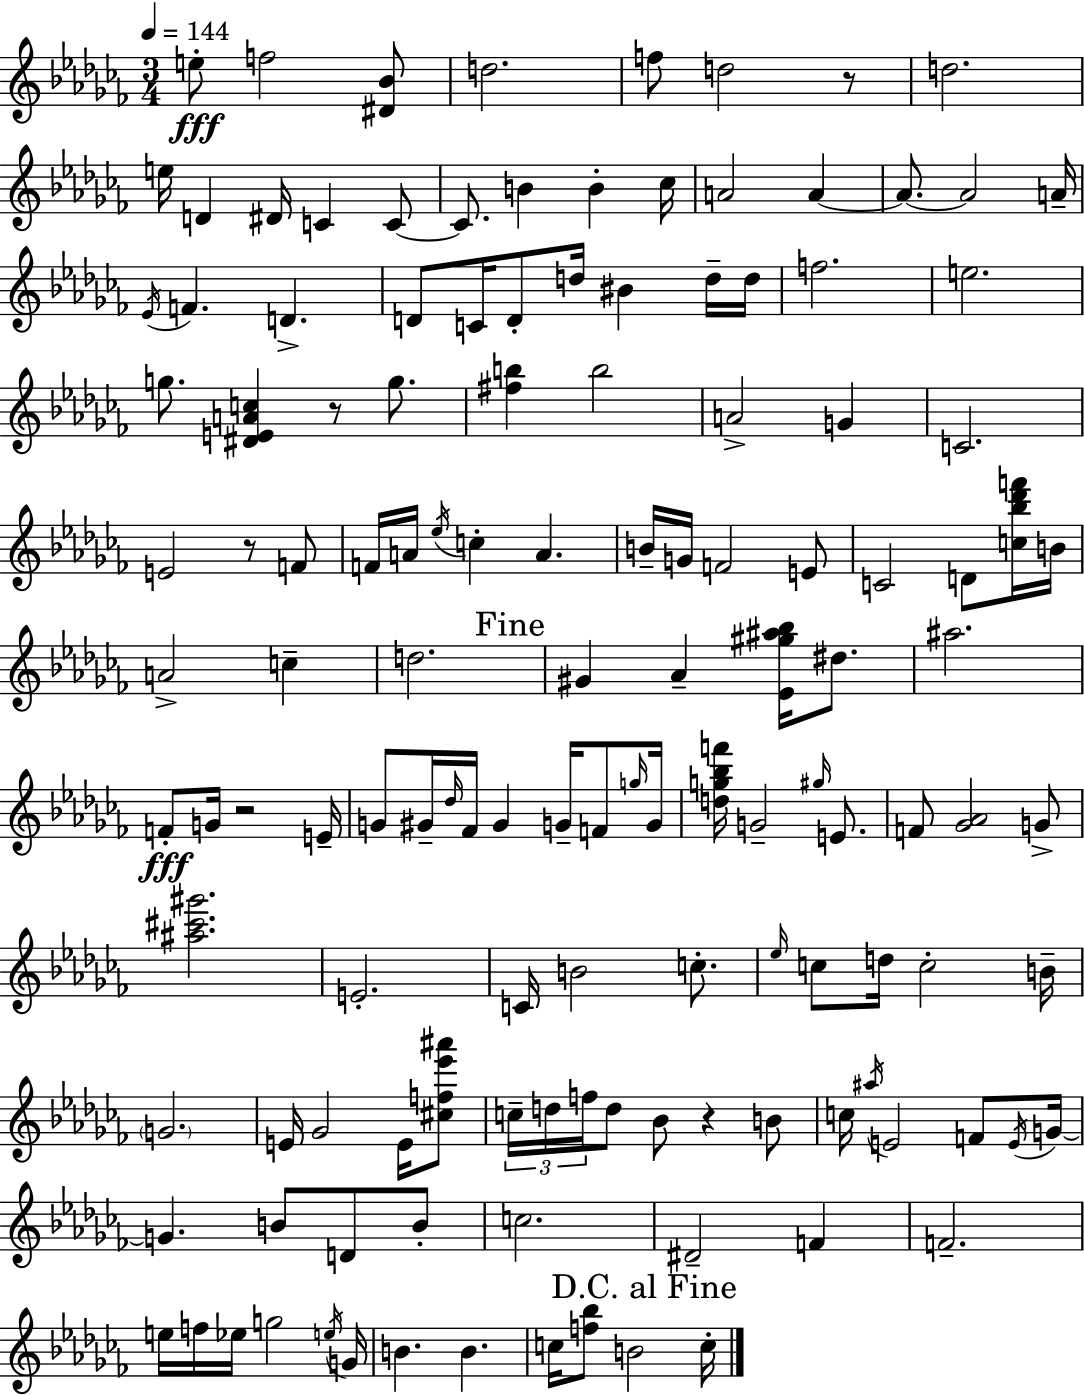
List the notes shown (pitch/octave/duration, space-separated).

E5/e F5/h [D#4,Bb4]/e D5/h. F5/e D5/h R/e D5/h. E5/s D4/q D#4/s C4/q C4/e C4/e. B4/q B4/q Cb5/s A4/h A4/q A4/e. A4/h A4/s {Eb4/s} F4/q. D4/q. D4/e C4/s D4/e D5/s B#4/q D5/s D5/s F5/h. E5/h. G5/e. [D#4,E4,A4,C5]/q R/e G5/e. [F#5,B5]/q B5/h A4/h G4/q C4/h. E4/h R/e F4/e F4/s A4/s {Eb5/s} C5/q A4/q. B4/s G4/s F4/h E4/e C4/h D4/e [C5,Bb5,Db6,F6]/s B4/s A4/h C5/q D5/h. G#4/q Ab4/q [Eb4,G#5,A#5,Bb5]/s D#5/e. A#5/h. F4/e G4/s R/h E4/s G4/e G#4/s {Db5/s} Fb4/s G#4/q G4/s F4/e {G5/s} G4/s [D5,G5,Bb5,F6]/s G4/h {G#5/s} E4/e. F4/e [Gb4,Ab4]/h G4/e [A#5,C#6,G#6]/h. E4/h. C4/s B4/h C5/e. {Eb5/s} C5/e D5/s C5/h B4/s G4/h. E4/s Gb4/h E4/s [C#5,F5,Eb6,A#6]/e 3(C5/s D5/s F5/s) D5/e Bb4/e R/q B4/e C5/s {A#5/s} E4/h F4/e {E4/s} G4/s G4/q. B4/e D4/e B4/e C5/h. D#4/h F4/q F4/h. E5/s F5/s Eb5/s G5/h {E5/s} G4/s B4/q. B4/q. C5/s [F5,Bb5]/e B4/h C5/s